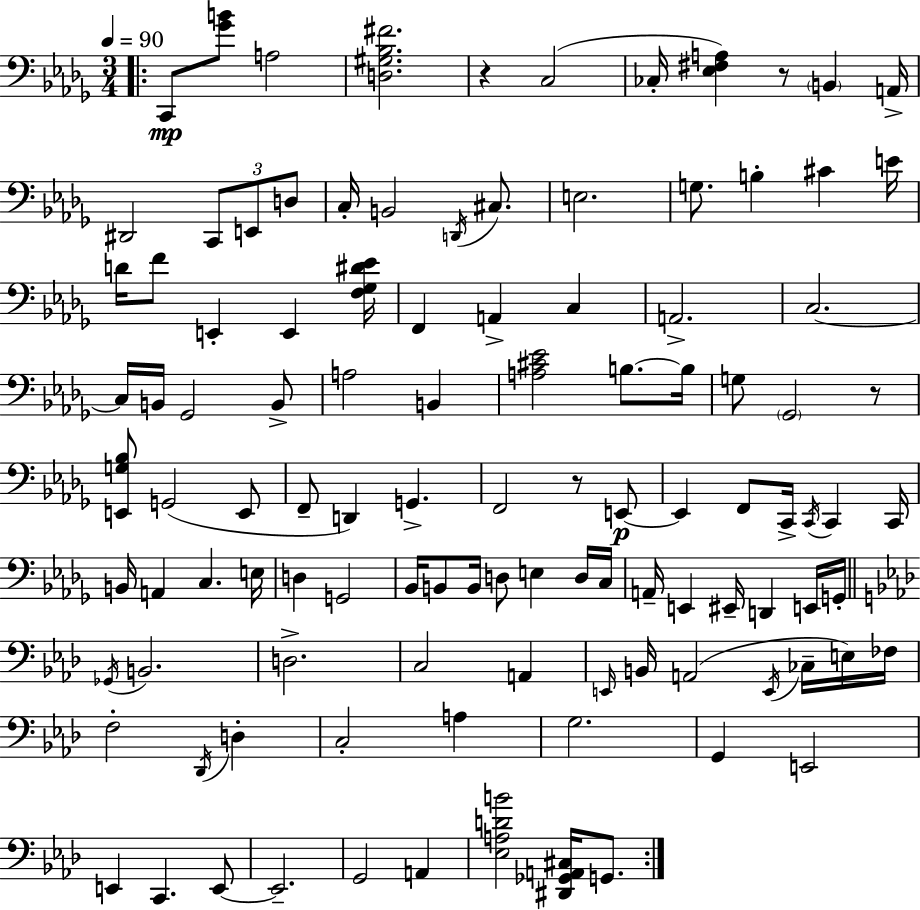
{
  \clef bass
  \numericTimeSignature
  \time 3/4
  \key bes \minor
  \tempo 4 = 90
  \repeat volta 2 { \bar ".|:" c,8\mp <ges' b'>8 a2 | <d gis bes fis'>2. | r4 c2( | ces16-. <ees fis a>4) r8 \parenthesize b,4 a,16-> | \break dis,2 \tuplet 3/2 { c,8 e,8 d8 } | c16-. b,2 \acciaccatura { d,16 } cis8. | e2. | g8. b4-. cis'4 e'16 | \break d'16 f'8 e,4-. e,4 <f ges dis' ees'>16 | f,4 a,4-> c4 | a,2.-> | c2.~ | \break c16 b,16 ges,2 b,8-> | a2 b,4 | <a cis' ees'>2 b8.~ b16 | g8 \parenthesize ges,2 r8 | \break <e, g bes>8 g,2( e,8 | f,8-- d,4) g,4.-> | f,2 r8 e,8~\p | e,4 f,8 c,16-> \acciaccatura { c,16 } c,4 c,16 | \break b,16 a,4 c4. e16 | d4 g,2 | bes,16 b,8 b,16 d8 e4 d16 c16 | a,16-- e,4 eis,16-- d,4 e,16 g,16-. | \break \bar "||" \break \key aes \major \acciaccatura { ges,16 } b,2. | d2.-> | c2 a,4 | \grace { e,16 } b,16 a,2( \acciaccatura { e,16 } ces16-- e16) fes16 | \break f2-. \acciaccatura { des,16 } d4-. | c2-. a4 | g2. | g,4 e,2 | \break e,4 c,4. e,8~ | e,2.-- | g,2 a,4 | <ees a d' b'>2 <dis, ges, a, cis>16 g,8. | \break }
}